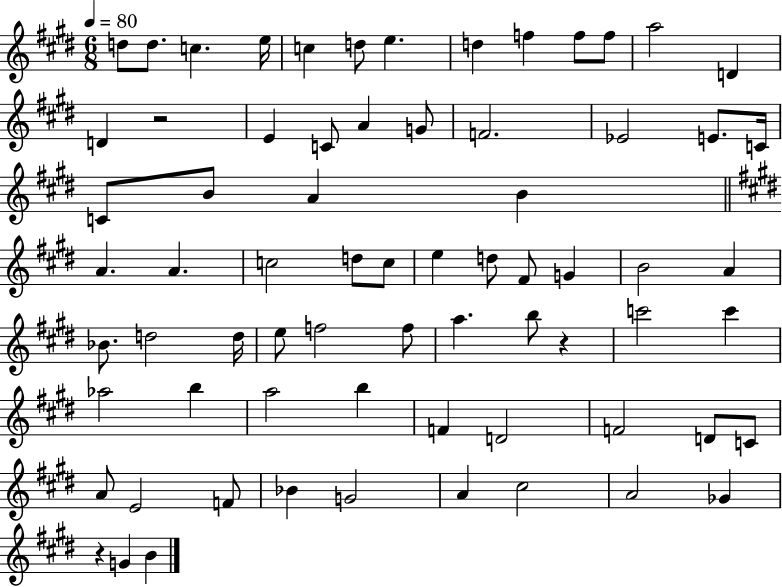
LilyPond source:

{
  \clef treble
  \numericTimeSignature
  \time 6/8
  \key e \major
  \tempo 4 = 80
  d''8 d''8. c''4. e''16 | c''4 d''8 e''4. | d''4 f''4 f''8 f''8 | a''2 d'4 | \break d'4 r2 | e'4 c'8 a'4 g'8 | f'2. | ees'2 e'8. c'16 | \break c'8 b'8 a'4 b'4 | \bar "||" \break \key e \major a'4. a'4. | c''2 d''8 c''8 | e''4 d''8 fis'8 g'4 | b'2 a'4 | \break bes'8. d''2 d''16 | e''8 f''2 f''8 | a''4. b''8 r4 | c'''2 c'''4 | \break aes''2 b''4 | a''2 b''4 | f'4 d'2 | f'2 d'8 c'8 | \break a'8 e'2 f'8 | bes'4 g'2 | a'4 cis''2 | a'2 ges'4 | \break r4 g'4 b'4 | \bar "|."
}